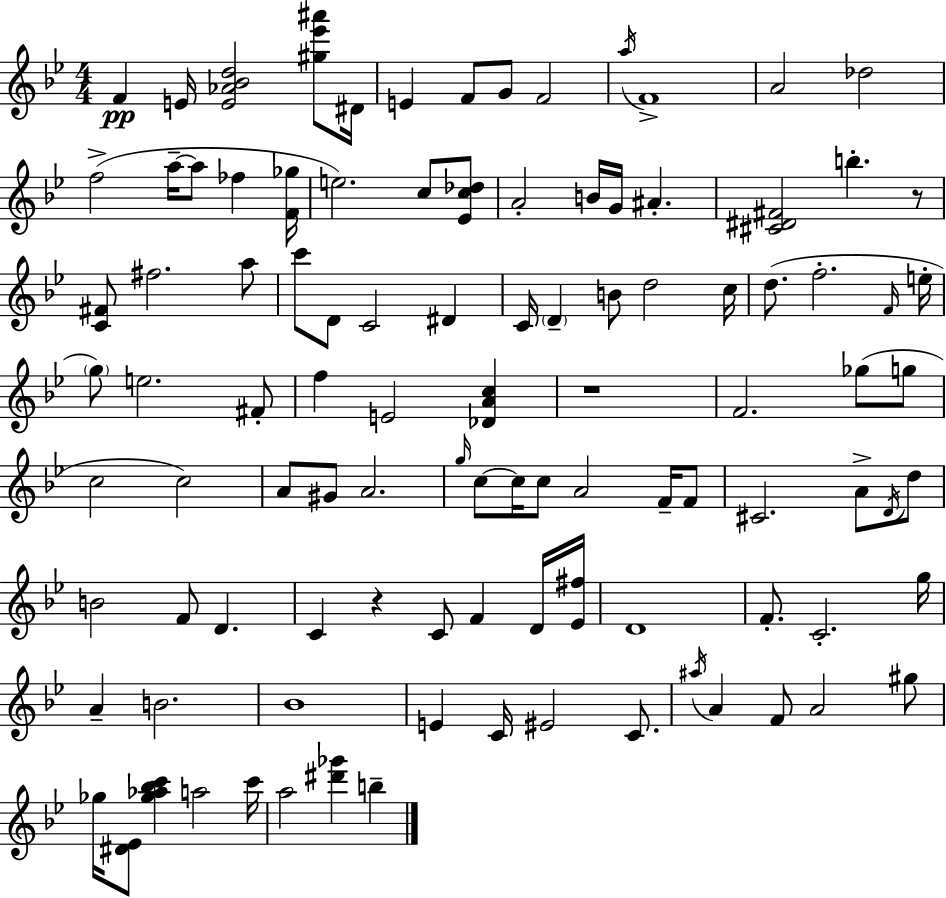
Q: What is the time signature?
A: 4/4